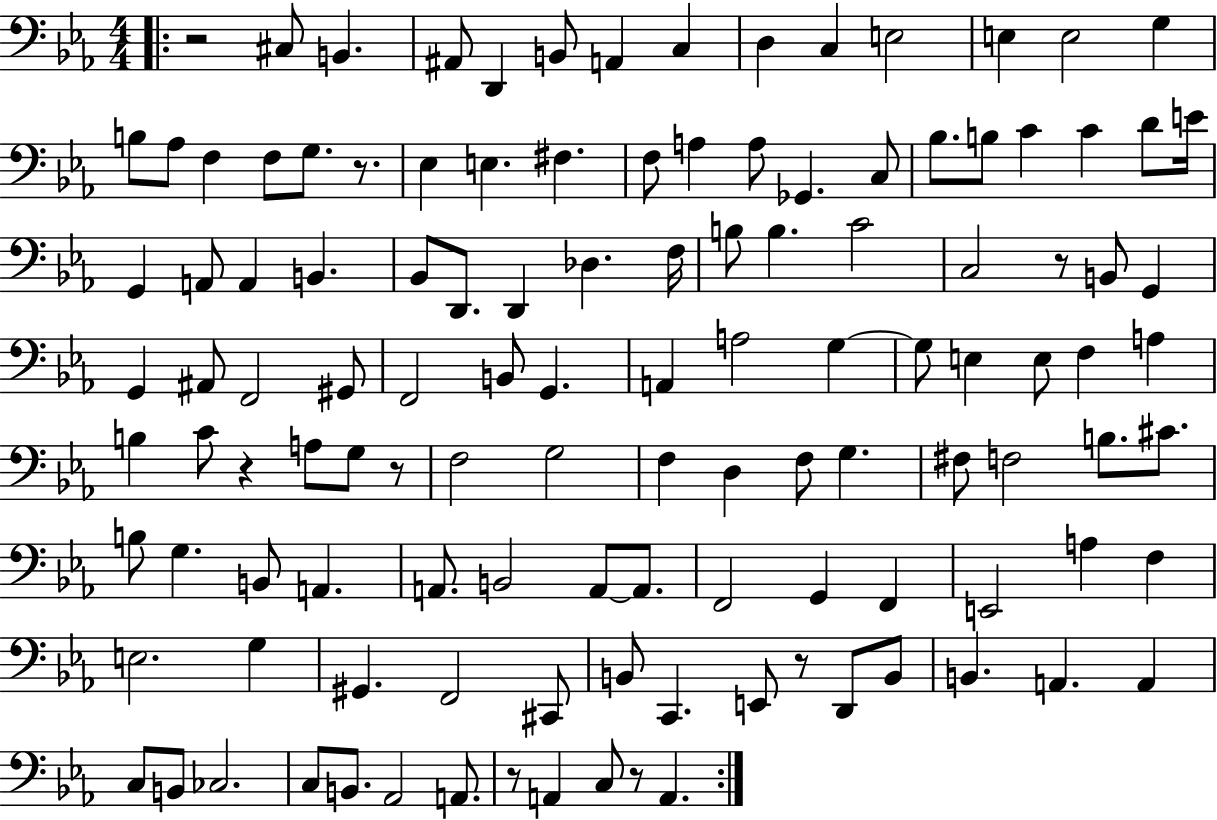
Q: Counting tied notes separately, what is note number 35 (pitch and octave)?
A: A2